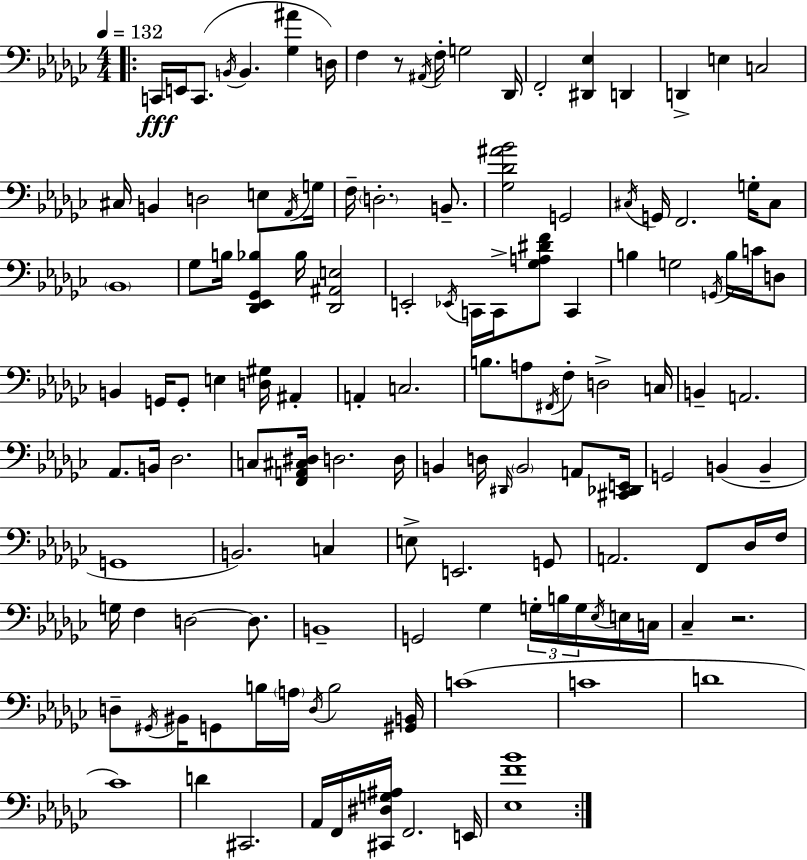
X:1
T:
M:4/4
L:1/8
Q:1/4=132
K:Ebm clef=bass
|: !fff!=C,,/2 =E,,/2 (=C,,3/2 {/=B,,/2} =B,,3 [G,^A]2 =D,/2) | F,2 z {/^A,,/2} .F,/2 =G,4 D,,/2 | .F,,4 [^D,,E,]2 =D,,2 | !accent!=D,,2 =E,2 =C,4 |
^C,/2 =B,,2 =D,4 =E, {/A,,/2} =G,/2 | !tenuto!F,/2 .=D,6 !tenuto!=B,,3/2 | [G,D^AB]4 =G,,4 | {/^C,/2} =G,,/2 F,,6 .=G,/2 ^C, |
B,,8 | G, =B,/2 [D,,E,,G,,_B,]2 _B,/2 [D,,^A,,=E,]4 | .=E,,4 {/_E,,/2} =C,,/2 !accent!=C,,/2 [G,=A,^DF] =C,,2 | =B,2 =G,4 {/=G,,/2} =B,/2 =C/2 =D, |
=B,,2 =G,,/2 .=G,, =E,2 [=D,^G,]/2 .^A,,2 | .=A,,2 =C,6 | =B,3/2 =A, {/^F,,/2} .=F, !accent!=D,4 =C,/2 | !tenuto!=B,,2 =A,,6 |
A,,3/2 =B,,/2 D,6 | =C, [F,,=A,,^C,^D,]/2 =D,6 =D,/2 | =B,,2 =D,/2 {^D,,/2} =B,,4 =A,, [^C,,_D,,=E,,]/2 | =G,,4 (=B,,2 !tenuto!=B,,2 |
=G,,8 | =B,,6) =C,2 | !accent!=E, =E,,6 =G,, | =A,,6 F,, D,/2 F,/2 |
=G,/2 F,2 =D,4- =D,3/2 | !tenuto!=B,,8 | =G,,4 _G,2 (3.=G,/2 =B,/2 =G,/2 {/E,/2} =E,/2 =C,/2 | !tenuto!C,2 z6 |
!tenuto!=D, {/^G,,/2} ^B,,/2 =G,, =B,/2 =A,/2 {/=D,/2} =B,4 [^G,,=B,,]/2 | (=C8 | =C8 | =D8 |
C8) | =D2 ^C,,6 | A,,/2 F,,/2 [^C,,^D,=G,^A,]/2 F,,6 =E,,/2 | [E,FB]8 :|